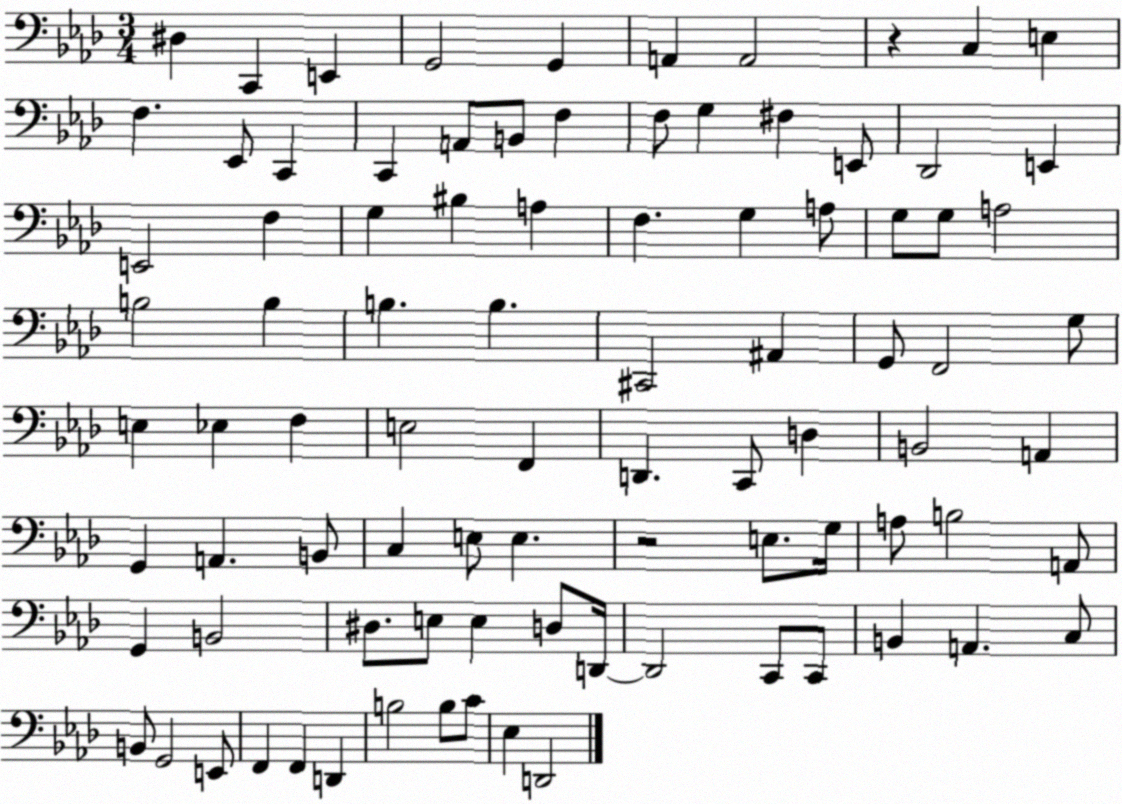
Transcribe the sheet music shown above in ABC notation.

X:1
T:
M:3/4
L:1/8
K:Ab clef=bass
^D,2 C,,2 =E,,2 | G,,4 G,,2 | =A,,2 =A,,4 | z2 C,2 =E,2 |
F,3 E,, C,,2 | C,,2 =A,, =B,, F,2 | F, G,2 ^F,2 =E,, | D,,4 =E,,2 |
=E,,4 F,2 | G,2 ^B,2 =A,2 | F,3 G,2 =A, | G, G, =A,4 |
=B,4 =B,2 | =B,3 =B,3 | ^C,,4 ^A,,2 | G,, F,,4 G, |
=E,2 _E,2 F,2 | =E,4 F,,2 | =D,,3 C,, =D,2 | =B,,4 =A,,2 |
G,,2 =A,,3 =B,, | C,2 =E, =E,3 | z4 =E,3/2 G,/2 | =A, =B,4 =A,, |
G,,2 =B,,4 | ^D,3/2 =E, =E,2 =D, =D,,/2- | =D,,4 C,, C,, | =B,,2 =A,,3 C, |
=B,, G,,4 =E,, | F,,2 F,,2 =D,,2 | =B,4 =B, C | E,2 =D,,4 |]